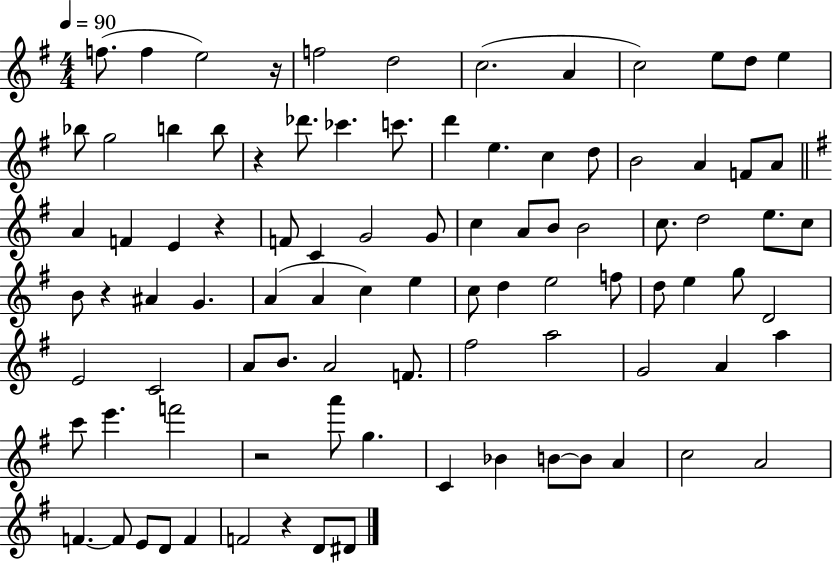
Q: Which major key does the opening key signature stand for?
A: G major